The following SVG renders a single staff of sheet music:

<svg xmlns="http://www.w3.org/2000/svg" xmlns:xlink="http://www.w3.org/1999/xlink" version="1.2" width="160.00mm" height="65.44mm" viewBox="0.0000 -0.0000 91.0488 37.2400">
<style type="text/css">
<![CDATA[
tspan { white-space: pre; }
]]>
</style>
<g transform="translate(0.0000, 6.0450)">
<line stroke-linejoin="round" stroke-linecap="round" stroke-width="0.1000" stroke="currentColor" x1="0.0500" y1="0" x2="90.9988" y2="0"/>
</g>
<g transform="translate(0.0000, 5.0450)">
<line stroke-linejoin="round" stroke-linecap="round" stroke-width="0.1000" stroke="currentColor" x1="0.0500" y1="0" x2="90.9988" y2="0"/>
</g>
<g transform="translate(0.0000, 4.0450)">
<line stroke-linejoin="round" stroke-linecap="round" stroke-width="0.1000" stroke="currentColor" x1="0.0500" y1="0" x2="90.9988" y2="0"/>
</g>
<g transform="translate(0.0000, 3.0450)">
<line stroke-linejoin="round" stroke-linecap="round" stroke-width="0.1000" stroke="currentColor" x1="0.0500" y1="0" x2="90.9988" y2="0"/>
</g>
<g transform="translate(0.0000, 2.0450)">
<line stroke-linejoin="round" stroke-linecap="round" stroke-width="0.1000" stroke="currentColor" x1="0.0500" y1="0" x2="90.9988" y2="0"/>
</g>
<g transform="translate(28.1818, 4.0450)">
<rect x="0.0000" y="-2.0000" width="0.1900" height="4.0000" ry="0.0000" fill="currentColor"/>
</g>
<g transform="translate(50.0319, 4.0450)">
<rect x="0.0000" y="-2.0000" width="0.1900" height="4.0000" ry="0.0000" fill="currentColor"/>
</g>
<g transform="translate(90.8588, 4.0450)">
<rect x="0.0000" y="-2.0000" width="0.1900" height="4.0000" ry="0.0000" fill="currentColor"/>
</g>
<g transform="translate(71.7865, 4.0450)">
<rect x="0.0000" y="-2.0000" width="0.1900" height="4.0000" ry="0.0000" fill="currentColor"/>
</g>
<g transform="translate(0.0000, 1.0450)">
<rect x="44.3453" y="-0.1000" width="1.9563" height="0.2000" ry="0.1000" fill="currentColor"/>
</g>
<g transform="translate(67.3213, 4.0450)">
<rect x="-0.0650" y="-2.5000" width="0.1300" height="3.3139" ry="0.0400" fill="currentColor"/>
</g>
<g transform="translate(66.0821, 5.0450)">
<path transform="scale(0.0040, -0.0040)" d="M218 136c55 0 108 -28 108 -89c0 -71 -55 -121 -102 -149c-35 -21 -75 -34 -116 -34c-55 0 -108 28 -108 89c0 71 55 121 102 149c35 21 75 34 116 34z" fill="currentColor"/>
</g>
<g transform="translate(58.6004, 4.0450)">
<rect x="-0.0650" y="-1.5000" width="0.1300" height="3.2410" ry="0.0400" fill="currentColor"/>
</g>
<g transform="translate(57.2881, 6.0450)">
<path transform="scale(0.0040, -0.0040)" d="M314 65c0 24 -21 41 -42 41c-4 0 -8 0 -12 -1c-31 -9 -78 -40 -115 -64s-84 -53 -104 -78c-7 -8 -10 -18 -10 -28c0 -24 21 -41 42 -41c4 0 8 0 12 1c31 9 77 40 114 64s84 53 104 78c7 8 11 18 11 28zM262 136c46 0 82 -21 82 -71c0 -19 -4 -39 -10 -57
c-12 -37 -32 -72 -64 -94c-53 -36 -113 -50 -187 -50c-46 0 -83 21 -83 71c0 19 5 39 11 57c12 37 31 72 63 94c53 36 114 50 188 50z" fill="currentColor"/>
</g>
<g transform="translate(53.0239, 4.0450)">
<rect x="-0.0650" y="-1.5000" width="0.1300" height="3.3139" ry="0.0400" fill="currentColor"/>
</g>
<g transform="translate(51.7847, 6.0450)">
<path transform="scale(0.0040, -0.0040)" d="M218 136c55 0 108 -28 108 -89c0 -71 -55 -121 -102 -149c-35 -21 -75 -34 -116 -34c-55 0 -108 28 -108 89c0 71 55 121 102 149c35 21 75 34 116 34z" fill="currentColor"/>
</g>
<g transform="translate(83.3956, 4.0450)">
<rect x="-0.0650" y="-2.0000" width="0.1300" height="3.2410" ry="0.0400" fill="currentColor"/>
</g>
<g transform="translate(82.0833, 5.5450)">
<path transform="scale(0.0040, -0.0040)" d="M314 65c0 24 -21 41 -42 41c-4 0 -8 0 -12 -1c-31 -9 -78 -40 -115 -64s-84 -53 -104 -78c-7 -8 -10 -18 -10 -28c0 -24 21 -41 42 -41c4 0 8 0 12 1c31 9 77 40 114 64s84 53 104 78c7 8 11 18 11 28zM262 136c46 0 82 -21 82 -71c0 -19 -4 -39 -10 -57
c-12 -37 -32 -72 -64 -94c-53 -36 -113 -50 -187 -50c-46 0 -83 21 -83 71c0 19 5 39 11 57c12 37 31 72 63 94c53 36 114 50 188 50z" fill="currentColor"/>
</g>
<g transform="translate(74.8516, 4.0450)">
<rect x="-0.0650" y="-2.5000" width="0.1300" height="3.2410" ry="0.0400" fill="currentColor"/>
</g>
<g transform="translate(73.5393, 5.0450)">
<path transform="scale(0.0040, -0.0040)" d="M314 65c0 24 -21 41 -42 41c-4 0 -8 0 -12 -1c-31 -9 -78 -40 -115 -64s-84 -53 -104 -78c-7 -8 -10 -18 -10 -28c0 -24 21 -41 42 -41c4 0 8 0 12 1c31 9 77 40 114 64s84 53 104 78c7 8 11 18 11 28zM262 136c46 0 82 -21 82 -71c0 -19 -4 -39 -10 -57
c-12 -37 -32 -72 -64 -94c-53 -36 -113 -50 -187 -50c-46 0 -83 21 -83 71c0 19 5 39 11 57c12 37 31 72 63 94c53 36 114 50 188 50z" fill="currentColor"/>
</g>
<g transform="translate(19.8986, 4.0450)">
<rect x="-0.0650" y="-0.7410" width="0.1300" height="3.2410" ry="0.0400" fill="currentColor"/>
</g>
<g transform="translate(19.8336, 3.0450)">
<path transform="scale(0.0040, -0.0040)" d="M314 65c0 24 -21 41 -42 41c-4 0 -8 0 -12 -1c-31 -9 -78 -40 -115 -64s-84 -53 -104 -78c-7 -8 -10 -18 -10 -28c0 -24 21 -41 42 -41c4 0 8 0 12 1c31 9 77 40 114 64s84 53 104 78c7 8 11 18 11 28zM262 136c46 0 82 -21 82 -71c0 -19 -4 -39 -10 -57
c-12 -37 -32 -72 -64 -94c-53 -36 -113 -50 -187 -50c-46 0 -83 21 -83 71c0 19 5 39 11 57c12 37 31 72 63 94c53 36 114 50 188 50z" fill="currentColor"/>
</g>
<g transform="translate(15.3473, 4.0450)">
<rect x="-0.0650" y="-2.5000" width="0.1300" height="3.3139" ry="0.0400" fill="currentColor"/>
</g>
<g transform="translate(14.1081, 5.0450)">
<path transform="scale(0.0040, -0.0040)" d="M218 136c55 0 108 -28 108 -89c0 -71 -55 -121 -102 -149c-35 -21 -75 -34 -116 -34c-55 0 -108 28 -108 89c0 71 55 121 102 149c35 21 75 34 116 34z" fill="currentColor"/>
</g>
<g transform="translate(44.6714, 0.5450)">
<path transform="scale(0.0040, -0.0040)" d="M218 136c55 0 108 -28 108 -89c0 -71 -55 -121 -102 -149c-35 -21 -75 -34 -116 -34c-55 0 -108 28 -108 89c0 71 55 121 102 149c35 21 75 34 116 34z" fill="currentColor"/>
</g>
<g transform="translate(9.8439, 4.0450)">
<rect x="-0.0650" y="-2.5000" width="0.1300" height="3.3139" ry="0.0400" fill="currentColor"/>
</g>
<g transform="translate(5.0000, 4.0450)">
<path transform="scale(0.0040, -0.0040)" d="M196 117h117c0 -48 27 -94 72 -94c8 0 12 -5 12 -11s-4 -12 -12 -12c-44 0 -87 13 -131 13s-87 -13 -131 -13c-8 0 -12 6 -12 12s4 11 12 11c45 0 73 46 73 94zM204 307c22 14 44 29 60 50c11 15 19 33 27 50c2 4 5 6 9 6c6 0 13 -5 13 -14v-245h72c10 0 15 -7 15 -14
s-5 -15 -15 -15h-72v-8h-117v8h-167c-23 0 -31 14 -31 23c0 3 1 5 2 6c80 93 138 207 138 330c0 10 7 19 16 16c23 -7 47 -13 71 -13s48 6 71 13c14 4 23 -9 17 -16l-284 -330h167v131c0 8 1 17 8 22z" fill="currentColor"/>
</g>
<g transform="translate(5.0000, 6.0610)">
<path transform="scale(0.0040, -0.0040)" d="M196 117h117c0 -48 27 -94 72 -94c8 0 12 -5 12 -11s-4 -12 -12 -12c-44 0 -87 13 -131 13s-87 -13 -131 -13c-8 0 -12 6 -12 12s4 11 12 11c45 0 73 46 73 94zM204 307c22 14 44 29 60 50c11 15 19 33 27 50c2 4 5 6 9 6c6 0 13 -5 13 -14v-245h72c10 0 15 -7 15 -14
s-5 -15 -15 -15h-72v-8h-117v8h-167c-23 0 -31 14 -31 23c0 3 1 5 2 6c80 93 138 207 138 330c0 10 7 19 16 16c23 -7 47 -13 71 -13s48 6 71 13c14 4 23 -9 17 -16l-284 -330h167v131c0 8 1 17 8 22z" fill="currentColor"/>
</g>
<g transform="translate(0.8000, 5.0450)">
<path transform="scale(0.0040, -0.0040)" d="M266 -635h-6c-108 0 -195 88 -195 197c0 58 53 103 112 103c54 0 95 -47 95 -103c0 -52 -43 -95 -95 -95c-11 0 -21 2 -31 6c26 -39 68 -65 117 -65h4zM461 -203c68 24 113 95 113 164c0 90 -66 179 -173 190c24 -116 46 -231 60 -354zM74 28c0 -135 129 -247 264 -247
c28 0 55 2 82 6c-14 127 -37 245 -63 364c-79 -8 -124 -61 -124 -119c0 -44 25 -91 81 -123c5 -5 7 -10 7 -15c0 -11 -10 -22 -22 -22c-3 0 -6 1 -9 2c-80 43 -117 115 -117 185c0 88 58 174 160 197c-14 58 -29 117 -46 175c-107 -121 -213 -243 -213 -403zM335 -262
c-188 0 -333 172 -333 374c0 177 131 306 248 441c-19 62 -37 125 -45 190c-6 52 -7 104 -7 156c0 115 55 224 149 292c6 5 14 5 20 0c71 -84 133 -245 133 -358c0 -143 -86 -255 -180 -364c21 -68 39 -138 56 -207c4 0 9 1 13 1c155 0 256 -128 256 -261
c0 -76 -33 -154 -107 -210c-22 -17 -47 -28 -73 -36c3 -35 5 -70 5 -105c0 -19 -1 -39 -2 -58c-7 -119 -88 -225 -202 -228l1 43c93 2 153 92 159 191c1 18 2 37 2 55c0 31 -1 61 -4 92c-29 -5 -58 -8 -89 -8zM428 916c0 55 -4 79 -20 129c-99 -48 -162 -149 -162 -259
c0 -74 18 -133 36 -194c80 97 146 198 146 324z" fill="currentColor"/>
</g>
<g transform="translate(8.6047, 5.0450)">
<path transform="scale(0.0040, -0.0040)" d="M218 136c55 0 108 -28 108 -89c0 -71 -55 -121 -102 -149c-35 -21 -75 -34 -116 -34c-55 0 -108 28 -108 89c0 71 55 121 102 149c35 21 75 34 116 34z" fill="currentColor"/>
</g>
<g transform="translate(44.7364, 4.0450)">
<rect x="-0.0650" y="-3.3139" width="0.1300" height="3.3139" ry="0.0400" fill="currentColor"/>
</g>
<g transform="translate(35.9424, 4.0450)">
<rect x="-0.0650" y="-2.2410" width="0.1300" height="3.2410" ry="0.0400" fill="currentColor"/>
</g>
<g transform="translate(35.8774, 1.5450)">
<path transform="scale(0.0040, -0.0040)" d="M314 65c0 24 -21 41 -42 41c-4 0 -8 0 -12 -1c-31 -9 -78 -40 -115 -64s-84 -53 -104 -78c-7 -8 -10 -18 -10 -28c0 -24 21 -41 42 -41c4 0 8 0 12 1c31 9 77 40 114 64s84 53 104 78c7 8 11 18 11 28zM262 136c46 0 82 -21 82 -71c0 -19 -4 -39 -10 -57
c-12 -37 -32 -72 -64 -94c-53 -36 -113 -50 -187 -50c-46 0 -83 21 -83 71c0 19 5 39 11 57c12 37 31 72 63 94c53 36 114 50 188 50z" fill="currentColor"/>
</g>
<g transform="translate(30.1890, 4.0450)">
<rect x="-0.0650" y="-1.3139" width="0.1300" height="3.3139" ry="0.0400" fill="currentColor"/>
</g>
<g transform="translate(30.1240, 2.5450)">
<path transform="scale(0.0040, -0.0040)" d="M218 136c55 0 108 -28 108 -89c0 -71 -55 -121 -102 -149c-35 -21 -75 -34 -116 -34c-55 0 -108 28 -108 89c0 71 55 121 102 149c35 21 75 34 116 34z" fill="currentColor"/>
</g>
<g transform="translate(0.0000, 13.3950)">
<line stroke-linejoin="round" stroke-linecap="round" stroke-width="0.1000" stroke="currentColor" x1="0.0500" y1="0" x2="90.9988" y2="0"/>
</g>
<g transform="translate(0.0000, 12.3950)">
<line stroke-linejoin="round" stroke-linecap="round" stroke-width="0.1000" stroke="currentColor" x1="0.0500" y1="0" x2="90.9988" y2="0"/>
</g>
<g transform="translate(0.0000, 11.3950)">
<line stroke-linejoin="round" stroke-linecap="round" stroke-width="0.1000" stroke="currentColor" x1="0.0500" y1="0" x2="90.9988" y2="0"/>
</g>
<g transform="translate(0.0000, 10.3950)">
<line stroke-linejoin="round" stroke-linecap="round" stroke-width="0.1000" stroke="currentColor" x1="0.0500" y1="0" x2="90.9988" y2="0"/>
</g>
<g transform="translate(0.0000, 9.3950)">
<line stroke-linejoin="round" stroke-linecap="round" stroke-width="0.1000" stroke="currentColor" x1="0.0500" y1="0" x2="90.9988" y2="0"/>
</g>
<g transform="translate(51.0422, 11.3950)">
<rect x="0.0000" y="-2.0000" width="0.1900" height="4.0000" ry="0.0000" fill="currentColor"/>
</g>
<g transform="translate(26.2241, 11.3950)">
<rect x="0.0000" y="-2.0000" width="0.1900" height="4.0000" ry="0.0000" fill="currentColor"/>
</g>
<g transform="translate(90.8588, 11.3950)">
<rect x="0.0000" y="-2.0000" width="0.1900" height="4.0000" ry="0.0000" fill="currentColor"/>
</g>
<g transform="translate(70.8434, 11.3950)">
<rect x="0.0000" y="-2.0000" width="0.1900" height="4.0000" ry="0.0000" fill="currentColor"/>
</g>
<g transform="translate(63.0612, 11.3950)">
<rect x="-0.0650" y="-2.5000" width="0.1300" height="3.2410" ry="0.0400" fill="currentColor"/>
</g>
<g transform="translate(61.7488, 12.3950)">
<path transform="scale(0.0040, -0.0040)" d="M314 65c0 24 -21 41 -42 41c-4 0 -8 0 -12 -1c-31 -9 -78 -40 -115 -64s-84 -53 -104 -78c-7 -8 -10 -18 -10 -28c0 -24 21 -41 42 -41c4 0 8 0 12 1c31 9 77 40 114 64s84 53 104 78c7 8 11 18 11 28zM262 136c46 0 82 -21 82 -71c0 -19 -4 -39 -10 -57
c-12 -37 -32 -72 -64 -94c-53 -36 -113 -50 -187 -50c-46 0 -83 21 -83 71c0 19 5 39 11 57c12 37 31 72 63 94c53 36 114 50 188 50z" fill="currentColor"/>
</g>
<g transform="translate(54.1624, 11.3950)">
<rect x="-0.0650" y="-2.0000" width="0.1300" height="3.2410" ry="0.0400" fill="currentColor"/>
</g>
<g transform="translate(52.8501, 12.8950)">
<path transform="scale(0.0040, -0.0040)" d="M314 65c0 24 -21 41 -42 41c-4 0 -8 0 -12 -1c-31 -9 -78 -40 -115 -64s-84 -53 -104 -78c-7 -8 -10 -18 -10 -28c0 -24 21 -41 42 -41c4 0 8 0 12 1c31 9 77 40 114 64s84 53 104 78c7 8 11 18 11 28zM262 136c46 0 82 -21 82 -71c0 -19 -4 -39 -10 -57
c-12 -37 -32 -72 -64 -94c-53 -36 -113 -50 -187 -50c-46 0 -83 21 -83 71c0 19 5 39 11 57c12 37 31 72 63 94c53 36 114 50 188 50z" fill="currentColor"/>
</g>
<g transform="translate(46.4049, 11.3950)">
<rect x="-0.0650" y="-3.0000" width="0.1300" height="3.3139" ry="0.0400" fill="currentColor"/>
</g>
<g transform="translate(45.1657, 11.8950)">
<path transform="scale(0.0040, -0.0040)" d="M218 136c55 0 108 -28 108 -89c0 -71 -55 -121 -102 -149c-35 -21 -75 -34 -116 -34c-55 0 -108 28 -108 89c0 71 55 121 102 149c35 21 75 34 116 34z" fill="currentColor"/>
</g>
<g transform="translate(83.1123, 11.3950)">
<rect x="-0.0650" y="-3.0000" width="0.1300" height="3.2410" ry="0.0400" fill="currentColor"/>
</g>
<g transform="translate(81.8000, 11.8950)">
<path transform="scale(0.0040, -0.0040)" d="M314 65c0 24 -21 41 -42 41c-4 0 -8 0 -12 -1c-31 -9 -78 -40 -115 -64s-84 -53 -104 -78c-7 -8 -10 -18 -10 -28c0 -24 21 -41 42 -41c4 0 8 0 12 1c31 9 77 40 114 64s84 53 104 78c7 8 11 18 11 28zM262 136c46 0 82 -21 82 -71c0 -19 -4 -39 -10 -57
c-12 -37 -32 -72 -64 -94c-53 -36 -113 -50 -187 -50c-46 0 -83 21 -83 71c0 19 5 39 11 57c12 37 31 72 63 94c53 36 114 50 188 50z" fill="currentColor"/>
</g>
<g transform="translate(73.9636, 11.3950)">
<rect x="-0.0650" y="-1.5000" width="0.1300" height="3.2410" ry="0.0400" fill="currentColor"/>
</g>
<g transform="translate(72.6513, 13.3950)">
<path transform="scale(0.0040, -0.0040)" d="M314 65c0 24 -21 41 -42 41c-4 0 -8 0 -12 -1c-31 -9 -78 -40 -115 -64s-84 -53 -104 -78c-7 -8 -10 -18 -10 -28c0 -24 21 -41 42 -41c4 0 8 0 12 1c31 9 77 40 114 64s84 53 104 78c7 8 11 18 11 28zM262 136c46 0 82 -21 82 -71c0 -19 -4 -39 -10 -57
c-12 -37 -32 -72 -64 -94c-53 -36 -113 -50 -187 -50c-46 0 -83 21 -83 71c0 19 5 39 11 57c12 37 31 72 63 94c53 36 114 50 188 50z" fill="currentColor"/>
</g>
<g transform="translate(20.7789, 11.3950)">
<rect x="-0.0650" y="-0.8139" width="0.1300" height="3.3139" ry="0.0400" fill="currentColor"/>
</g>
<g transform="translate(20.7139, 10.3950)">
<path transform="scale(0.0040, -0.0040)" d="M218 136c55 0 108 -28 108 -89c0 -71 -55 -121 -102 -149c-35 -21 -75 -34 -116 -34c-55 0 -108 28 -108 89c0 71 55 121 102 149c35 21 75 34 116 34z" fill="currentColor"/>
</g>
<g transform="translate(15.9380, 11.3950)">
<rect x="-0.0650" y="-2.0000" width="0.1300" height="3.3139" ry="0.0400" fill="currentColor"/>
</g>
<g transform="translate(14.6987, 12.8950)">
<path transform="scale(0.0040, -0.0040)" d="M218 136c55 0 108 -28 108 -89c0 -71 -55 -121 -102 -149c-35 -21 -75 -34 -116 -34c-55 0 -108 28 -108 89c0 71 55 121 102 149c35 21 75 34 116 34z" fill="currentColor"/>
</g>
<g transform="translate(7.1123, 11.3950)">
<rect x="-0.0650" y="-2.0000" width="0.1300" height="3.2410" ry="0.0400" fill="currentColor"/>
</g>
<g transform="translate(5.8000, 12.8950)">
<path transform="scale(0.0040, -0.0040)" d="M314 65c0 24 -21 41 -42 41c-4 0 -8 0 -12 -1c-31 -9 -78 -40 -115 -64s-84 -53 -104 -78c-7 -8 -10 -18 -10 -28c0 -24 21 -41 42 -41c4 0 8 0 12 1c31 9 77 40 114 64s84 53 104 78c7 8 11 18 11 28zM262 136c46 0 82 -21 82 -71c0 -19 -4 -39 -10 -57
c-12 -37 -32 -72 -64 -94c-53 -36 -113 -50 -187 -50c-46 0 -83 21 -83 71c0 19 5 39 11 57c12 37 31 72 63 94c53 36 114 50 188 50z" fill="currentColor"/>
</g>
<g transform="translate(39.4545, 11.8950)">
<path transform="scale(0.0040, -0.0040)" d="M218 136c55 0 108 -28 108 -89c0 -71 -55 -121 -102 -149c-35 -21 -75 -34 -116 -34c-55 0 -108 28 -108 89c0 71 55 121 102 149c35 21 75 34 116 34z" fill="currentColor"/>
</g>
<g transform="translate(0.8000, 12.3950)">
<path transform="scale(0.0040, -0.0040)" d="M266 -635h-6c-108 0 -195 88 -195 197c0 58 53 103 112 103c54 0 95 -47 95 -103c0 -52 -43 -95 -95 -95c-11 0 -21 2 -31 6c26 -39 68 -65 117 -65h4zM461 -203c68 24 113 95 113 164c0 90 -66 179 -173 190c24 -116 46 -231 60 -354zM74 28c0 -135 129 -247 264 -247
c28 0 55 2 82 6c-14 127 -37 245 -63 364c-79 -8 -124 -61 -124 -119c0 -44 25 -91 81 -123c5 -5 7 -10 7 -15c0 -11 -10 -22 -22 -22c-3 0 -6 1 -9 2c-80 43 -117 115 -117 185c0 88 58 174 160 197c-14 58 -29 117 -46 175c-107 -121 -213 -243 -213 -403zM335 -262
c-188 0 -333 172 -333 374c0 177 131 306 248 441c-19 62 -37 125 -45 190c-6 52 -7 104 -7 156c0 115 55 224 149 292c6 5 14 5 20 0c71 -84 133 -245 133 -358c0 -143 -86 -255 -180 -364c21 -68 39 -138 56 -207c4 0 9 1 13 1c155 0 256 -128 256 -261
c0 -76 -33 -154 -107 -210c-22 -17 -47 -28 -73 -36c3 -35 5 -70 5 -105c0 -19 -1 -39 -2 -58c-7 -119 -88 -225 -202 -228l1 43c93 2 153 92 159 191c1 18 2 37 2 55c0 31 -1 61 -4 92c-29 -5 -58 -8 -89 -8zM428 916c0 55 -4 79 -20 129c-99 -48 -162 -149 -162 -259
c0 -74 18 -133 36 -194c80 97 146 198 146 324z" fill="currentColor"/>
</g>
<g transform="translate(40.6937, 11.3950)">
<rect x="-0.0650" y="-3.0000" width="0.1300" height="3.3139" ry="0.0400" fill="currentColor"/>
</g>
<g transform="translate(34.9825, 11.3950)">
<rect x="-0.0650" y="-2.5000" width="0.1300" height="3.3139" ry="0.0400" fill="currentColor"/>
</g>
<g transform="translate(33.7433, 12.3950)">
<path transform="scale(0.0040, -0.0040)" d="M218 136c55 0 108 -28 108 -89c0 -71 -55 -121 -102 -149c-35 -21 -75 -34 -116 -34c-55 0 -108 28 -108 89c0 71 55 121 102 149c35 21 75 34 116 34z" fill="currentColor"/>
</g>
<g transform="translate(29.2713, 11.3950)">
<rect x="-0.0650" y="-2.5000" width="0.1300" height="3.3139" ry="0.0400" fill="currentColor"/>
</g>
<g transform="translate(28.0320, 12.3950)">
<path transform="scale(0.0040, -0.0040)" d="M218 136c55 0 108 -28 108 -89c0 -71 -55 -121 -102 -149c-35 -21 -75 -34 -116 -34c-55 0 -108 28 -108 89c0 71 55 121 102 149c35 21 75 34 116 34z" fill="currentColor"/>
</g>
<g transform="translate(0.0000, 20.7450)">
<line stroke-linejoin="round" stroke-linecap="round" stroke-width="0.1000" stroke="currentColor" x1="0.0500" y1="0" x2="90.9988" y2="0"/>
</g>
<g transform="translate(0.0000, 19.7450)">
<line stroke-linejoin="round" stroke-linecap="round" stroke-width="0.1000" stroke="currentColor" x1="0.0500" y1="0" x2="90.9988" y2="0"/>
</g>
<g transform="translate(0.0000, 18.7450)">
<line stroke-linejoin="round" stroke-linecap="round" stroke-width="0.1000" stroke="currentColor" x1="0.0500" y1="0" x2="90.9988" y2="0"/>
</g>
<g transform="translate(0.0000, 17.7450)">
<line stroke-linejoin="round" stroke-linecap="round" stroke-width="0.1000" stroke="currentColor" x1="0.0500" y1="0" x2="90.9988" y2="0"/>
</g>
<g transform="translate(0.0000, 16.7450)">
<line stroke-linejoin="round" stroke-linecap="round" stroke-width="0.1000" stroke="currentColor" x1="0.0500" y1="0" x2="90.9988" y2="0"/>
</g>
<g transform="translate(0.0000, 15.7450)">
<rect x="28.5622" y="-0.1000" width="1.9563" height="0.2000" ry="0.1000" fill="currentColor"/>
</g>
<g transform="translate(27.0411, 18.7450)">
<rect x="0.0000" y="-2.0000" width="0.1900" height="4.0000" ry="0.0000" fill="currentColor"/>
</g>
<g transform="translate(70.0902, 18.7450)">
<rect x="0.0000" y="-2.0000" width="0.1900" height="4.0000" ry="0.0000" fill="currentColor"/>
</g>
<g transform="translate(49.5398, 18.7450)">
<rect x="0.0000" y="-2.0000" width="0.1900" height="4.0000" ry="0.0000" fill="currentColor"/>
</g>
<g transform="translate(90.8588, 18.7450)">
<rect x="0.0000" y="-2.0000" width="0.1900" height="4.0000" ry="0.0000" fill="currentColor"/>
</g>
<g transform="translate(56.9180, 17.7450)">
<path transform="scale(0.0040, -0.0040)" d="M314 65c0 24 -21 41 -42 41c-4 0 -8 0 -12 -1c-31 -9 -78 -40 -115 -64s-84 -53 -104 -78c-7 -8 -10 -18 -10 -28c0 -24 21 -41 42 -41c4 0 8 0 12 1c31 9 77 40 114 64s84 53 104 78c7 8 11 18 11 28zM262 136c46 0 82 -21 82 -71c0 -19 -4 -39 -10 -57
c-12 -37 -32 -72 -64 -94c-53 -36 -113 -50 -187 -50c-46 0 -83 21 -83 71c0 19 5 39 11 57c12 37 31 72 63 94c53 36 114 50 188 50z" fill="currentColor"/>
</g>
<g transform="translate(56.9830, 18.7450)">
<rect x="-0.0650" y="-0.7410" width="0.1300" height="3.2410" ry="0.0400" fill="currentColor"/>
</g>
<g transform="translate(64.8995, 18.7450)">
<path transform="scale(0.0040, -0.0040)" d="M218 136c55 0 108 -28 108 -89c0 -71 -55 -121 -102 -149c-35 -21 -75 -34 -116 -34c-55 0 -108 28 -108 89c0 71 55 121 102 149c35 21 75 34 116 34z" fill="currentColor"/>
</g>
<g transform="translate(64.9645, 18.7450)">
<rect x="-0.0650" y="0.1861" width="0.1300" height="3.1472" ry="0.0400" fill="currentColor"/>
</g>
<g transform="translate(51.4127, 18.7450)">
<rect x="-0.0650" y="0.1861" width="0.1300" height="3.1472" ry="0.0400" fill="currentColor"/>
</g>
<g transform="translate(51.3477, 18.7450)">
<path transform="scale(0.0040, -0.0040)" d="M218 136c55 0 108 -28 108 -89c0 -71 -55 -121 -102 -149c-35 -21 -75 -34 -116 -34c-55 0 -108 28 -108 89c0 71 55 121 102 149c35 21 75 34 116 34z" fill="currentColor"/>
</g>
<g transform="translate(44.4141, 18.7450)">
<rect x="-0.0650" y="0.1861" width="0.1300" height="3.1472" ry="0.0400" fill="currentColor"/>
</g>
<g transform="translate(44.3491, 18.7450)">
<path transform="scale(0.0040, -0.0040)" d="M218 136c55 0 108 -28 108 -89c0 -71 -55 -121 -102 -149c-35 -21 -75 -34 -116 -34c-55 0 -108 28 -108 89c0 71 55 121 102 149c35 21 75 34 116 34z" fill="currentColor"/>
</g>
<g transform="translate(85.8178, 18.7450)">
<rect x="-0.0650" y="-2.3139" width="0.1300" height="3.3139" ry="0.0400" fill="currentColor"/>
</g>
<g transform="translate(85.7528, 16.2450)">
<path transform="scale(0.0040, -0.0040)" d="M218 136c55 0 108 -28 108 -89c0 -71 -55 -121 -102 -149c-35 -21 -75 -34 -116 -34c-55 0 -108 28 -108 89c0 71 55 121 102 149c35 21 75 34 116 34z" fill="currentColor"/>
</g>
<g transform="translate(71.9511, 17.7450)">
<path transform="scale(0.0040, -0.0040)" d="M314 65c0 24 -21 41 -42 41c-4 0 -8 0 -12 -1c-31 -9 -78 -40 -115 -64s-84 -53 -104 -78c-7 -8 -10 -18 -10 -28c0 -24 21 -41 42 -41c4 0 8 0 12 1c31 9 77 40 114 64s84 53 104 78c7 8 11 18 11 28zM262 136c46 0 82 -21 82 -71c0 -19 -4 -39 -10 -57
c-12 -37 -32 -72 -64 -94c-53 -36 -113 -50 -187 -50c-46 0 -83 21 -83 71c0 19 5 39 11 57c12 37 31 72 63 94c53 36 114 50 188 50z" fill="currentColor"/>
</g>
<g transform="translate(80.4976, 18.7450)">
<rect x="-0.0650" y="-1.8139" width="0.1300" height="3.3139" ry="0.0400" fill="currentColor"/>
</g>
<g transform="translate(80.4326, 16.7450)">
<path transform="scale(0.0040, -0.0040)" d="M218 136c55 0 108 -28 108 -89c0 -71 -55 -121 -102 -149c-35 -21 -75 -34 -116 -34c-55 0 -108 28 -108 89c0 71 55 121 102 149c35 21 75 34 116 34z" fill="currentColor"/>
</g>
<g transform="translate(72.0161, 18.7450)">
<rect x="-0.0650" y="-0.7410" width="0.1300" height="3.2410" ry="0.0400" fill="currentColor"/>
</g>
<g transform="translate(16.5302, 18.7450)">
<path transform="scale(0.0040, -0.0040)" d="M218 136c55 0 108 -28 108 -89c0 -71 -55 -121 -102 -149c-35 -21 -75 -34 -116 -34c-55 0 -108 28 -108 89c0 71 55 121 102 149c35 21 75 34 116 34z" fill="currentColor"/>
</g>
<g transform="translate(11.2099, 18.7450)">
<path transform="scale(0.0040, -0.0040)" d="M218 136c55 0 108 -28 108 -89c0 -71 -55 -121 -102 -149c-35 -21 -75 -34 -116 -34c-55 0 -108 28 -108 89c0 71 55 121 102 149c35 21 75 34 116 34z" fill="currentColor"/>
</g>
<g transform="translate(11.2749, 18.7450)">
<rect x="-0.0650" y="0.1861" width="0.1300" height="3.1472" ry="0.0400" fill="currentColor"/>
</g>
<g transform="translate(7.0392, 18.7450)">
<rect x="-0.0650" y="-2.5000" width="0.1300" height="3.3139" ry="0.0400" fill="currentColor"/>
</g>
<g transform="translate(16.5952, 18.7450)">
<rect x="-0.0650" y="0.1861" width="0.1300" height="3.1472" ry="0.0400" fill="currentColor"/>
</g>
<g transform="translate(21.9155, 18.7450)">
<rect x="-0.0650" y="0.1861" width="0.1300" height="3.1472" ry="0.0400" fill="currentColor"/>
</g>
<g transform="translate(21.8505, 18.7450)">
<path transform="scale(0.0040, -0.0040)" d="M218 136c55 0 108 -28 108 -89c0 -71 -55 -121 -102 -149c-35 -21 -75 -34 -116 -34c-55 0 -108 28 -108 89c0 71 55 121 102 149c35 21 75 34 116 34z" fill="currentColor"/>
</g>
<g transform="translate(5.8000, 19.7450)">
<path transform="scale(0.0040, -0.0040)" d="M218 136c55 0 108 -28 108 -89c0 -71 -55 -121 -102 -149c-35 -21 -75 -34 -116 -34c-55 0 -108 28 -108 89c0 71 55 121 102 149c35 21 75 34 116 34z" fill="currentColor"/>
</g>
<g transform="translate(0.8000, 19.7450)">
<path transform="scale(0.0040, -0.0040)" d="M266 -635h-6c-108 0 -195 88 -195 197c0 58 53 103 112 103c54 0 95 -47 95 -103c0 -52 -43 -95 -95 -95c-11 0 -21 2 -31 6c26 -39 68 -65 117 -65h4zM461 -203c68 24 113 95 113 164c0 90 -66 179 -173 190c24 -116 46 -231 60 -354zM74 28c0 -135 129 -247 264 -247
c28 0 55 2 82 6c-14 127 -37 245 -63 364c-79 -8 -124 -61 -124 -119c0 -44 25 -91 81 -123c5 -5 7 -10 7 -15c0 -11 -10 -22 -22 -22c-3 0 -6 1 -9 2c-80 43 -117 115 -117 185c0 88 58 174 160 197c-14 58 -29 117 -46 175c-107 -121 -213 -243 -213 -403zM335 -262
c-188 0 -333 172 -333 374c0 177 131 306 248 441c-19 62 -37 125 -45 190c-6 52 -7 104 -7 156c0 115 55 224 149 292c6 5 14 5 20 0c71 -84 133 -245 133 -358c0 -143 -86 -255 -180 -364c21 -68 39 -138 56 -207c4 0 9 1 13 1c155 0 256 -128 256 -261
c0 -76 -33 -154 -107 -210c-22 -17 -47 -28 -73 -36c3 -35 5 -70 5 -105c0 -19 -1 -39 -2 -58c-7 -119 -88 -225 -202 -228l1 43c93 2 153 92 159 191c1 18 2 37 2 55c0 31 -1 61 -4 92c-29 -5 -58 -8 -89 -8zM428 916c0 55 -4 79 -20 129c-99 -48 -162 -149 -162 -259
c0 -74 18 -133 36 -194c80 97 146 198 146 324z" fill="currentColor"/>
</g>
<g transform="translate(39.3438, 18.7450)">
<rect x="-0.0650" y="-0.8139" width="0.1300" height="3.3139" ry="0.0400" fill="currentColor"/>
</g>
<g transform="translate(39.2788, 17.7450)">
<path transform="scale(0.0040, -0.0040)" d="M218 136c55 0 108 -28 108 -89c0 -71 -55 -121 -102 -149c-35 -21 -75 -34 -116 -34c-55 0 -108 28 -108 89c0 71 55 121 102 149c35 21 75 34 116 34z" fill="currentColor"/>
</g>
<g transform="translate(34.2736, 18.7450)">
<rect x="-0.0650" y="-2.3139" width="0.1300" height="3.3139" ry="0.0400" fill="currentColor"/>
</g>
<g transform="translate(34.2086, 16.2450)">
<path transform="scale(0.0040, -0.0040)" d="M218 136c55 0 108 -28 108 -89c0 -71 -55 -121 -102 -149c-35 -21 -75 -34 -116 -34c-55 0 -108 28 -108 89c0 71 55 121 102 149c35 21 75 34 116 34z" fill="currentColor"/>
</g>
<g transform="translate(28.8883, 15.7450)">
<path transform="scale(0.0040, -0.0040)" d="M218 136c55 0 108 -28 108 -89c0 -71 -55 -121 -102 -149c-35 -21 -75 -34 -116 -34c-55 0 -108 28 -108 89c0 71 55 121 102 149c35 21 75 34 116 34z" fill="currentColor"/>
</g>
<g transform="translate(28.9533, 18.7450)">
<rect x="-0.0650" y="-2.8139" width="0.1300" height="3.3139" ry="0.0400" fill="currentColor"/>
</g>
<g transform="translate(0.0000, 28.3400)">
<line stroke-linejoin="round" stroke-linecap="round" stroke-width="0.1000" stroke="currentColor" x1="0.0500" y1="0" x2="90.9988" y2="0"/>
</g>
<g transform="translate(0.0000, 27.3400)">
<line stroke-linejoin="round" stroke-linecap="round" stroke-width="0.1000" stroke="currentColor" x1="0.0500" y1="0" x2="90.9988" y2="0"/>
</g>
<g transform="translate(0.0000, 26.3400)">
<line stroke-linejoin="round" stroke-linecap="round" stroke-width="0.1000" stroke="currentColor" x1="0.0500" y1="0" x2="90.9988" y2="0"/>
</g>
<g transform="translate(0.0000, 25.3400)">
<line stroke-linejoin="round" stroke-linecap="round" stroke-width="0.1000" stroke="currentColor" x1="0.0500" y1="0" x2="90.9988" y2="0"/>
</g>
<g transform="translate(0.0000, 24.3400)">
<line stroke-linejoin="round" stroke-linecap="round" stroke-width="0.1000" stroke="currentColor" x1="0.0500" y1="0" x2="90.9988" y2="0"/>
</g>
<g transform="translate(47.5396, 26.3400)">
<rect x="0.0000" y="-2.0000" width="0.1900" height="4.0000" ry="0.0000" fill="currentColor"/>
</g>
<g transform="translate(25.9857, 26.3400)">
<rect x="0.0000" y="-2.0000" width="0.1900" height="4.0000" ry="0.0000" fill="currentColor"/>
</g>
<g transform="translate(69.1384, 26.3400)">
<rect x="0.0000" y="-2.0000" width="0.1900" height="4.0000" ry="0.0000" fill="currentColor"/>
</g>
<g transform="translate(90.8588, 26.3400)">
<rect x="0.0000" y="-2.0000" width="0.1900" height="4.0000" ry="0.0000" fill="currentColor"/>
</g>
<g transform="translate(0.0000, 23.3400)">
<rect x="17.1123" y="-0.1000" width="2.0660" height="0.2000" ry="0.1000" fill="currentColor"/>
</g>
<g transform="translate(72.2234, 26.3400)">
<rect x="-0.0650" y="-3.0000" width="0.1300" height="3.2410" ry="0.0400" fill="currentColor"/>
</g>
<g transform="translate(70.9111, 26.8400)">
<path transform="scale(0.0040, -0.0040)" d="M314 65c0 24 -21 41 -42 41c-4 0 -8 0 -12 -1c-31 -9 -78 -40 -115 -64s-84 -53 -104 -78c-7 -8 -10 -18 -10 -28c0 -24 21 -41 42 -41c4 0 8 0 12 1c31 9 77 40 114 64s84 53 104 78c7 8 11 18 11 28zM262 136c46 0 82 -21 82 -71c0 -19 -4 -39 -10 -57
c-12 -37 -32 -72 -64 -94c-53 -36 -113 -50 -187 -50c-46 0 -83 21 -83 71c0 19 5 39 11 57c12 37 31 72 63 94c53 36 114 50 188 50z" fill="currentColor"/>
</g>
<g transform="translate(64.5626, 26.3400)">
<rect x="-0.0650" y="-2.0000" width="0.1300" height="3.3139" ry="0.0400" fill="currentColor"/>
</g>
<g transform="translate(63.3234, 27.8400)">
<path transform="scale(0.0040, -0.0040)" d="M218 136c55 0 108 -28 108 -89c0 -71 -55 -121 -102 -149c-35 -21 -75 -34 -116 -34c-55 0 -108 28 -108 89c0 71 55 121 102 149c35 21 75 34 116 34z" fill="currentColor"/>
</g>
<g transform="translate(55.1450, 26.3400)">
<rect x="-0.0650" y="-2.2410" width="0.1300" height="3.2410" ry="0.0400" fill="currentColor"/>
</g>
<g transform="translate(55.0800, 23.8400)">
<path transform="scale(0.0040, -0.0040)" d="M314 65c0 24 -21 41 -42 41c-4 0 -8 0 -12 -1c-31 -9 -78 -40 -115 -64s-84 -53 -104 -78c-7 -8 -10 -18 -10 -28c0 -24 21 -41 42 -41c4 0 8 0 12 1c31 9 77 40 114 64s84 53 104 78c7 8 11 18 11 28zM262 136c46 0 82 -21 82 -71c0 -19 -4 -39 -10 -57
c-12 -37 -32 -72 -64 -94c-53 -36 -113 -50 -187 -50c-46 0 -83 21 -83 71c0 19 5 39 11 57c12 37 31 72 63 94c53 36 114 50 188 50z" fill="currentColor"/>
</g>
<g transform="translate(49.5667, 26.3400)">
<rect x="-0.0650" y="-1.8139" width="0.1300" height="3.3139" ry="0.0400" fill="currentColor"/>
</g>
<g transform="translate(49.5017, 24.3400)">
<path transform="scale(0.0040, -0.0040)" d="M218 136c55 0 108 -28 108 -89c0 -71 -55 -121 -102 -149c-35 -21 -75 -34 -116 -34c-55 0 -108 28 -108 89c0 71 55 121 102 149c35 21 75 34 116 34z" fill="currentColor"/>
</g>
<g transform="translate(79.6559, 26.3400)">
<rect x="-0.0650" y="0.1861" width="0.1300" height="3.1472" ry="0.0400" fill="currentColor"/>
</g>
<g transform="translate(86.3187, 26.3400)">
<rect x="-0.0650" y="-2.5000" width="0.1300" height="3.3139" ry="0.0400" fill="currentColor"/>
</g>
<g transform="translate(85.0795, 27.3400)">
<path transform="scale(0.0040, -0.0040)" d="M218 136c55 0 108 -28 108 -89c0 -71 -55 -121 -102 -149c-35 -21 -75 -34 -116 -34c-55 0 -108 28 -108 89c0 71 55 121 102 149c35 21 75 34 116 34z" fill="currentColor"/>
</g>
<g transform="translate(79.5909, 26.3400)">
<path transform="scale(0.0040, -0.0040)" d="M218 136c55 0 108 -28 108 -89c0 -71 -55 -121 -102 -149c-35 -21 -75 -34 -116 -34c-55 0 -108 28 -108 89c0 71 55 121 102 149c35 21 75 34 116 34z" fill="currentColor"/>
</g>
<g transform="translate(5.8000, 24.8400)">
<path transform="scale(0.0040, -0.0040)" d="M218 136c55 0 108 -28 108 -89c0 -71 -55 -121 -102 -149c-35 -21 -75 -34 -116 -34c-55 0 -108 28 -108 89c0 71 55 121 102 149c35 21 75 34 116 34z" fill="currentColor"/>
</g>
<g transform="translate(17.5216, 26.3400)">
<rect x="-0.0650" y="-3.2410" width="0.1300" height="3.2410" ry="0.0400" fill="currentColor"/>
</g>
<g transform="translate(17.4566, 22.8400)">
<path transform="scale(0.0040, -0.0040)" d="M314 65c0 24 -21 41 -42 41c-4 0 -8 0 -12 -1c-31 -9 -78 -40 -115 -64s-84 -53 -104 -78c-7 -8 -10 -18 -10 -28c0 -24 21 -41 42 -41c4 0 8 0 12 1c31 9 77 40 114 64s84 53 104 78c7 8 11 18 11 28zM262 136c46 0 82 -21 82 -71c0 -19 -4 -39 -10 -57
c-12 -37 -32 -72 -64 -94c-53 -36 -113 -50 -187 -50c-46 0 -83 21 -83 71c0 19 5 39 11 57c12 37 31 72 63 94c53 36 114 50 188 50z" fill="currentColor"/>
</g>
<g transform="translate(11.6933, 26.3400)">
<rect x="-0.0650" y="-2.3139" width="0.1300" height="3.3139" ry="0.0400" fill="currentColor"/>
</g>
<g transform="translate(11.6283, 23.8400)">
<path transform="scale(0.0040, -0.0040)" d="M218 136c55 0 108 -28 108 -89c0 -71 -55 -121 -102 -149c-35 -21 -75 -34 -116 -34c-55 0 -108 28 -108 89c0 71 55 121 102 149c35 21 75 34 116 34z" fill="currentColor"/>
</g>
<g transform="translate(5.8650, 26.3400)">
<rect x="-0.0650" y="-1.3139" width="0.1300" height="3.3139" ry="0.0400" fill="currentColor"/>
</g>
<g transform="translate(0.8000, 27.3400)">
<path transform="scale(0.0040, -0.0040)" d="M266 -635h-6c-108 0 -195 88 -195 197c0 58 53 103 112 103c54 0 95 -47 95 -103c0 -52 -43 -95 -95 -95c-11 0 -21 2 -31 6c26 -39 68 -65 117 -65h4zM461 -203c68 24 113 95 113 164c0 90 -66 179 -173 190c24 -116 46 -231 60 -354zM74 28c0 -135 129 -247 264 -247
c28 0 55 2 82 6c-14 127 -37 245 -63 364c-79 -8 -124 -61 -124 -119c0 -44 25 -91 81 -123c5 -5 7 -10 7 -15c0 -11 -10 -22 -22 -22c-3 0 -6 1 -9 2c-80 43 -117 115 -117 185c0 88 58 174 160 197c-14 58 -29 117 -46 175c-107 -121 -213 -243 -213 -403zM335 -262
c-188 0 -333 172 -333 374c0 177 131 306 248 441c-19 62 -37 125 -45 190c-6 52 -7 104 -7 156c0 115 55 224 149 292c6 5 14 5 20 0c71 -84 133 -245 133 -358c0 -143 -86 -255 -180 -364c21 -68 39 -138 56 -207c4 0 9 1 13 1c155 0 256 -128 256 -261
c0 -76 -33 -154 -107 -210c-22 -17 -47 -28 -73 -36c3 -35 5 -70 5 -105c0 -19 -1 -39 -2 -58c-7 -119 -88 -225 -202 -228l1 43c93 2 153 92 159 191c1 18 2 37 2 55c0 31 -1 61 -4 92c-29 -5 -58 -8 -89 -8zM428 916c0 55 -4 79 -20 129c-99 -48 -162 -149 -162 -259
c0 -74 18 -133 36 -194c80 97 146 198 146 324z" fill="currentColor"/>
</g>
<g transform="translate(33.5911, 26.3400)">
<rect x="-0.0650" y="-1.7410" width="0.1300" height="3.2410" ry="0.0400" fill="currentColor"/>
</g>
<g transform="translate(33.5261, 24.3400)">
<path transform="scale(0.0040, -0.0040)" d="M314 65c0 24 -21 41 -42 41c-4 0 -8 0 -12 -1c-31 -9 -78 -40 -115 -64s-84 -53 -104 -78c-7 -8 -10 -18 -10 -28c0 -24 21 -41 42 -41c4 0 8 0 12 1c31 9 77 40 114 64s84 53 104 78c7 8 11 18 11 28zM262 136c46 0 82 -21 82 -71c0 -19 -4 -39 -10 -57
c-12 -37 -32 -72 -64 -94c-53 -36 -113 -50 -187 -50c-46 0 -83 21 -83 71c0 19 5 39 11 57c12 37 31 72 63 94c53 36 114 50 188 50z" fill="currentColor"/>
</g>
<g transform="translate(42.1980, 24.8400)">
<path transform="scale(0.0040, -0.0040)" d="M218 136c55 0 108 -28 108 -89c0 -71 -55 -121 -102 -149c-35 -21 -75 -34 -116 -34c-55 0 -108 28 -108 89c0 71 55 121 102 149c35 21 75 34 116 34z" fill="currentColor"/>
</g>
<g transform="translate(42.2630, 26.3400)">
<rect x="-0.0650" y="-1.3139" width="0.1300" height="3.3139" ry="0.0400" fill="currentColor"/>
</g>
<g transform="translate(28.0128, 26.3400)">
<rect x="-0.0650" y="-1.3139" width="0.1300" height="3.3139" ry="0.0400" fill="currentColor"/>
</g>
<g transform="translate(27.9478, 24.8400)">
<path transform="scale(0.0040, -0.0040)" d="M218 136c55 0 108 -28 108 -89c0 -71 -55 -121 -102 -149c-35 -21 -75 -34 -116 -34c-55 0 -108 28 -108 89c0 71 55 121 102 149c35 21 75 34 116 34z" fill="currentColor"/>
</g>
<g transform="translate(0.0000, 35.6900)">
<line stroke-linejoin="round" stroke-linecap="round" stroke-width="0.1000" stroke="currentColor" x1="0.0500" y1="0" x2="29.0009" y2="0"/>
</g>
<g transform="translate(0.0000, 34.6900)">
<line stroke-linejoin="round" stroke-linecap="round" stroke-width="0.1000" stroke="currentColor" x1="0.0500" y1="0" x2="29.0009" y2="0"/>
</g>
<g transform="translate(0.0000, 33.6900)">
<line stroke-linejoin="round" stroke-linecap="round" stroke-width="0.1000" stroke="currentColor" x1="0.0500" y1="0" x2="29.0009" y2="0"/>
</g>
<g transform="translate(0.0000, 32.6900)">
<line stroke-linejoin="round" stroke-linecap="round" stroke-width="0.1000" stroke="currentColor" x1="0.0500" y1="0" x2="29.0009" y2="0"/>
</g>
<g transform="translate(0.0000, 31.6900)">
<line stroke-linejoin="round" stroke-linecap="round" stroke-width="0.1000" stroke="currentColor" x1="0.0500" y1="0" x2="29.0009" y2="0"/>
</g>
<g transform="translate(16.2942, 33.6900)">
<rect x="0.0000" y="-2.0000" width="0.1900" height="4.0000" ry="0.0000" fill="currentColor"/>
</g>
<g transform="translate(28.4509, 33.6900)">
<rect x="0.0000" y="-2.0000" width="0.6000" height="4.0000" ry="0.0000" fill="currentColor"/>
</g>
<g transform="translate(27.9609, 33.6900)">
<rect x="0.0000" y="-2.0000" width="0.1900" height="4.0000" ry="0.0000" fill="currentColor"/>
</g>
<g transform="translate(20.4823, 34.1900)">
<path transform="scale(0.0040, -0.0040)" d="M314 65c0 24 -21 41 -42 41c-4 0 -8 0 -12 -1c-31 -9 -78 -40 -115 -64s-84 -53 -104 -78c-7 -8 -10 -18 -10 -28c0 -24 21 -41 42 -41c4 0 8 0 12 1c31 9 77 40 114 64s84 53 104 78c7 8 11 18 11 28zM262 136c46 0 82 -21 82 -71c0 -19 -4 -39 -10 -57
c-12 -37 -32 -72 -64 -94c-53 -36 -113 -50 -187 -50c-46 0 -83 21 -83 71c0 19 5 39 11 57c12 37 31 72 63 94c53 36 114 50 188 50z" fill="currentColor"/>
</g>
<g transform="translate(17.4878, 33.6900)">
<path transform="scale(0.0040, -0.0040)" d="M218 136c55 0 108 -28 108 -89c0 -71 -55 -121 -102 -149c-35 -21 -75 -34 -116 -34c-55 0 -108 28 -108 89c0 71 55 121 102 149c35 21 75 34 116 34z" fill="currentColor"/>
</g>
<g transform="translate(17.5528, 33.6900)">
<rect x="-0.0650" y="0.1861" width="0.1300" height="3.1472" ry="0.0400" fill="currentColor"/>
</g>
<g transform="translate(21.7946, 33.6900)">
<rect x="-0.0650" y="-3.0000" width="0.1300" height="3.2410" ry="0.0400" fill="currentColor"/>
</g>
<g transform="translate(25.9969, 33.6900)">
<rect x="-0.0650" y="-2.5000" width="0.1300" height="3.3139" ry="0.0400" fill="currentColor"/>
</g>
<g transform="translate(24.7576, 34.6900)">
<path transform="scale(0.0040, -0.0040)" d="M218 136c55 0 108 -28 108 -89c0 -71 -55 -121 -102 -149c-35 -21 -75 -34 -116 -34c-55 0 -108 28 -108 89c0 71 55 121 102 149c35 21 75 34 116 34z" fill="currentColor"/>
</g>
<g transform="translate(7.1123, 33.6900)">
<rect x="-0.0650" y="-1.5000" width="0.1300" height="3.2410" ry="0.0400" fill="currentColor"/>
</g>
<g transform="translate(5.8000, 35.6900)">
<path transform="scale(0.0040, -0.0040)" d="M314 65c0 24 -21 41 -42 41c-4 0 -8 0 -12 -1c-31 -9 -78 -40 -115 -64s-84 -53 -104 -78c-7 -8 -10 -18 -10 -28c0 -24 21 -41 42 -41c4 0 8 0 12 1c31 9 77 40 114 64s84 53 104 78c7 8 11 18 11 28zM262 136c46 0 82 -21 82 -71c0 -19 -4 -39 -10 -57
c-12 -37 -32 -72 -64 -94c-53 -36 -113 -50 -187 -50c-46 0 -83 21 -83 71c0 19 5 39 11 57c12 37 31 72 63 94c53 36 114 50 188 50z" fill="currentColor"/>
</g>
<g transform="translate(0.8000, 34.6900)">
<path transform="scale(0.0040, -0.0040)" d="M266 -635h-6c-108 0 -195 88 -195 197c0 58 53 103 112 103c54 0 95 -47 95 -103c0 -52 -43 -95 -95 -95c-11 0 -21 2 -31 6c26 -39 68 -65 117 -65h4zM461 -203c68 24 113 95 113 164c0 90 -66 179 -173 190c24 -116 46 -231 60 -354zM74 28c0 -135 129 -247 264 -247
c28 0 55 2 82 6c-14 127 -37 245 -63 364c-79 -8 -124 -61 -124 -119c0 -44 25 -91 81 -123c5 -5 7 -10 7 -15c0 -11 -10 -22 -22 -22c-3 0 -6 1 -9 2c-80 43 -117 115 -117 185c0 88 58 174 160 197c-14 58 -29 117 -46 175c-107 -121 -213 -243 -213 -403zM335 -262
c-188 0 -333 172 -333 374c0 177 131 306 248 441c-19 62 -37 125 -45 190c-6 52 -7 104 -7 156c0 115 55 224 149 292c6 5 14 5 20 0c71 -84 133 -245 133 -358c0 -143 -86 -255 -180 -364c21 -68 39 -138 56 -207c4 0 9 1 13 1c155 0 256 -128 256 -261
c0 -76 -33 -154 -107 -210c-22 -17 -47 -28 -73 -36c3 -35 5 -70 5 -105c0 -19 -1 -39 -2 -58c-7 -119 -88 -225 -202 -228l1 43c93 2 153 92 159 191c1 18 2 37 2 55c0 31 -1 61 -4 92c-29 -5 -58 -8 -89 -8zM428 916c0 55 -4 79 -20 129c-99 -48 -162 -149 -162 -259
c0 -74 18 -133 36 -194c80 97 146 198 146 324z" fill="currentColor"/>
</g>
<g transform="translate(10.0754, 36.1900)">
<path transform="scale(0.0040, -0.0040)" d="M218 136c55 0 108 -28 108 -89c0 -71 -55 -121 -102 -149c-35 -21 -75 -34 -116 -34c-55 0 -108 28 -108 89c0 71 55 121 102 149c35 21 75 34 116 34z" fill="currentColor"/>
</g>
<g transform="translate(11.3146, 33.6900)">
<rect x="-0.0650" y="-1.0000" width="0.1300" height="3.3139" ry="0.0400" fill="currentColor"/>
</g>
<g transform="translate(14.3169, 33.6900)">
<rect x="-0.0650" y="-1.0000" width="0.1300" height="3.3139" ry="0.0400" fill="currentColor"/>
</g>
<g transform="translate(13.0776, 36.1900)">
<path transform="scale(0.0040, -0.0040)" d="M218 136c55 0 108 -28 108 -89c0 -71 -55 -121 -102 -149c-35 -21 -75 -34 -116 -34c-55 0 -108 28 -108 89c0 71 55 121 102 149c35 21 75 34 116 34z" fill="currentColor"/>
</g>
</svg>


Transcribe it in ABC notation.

X:1
T:
M:4/4
L:1/8
K:C
G2 G2 d4 | e2 g4 b2 | E2 E4 G2 | G4 F4 |
F4 F2 d2 | G2 G2 A2 A2 | F4 G4 | E4 A4 |
G2 B2 B2 B2 | a2 g2 d2 B2 | B2 d4 B2 | d4 f2 g2 |
e2 g2 b4 | e2 f4 e2 | f2 g4 F2 | A4 B2 G2 |
E4 D2 D2 | B2 A4 G2 |]